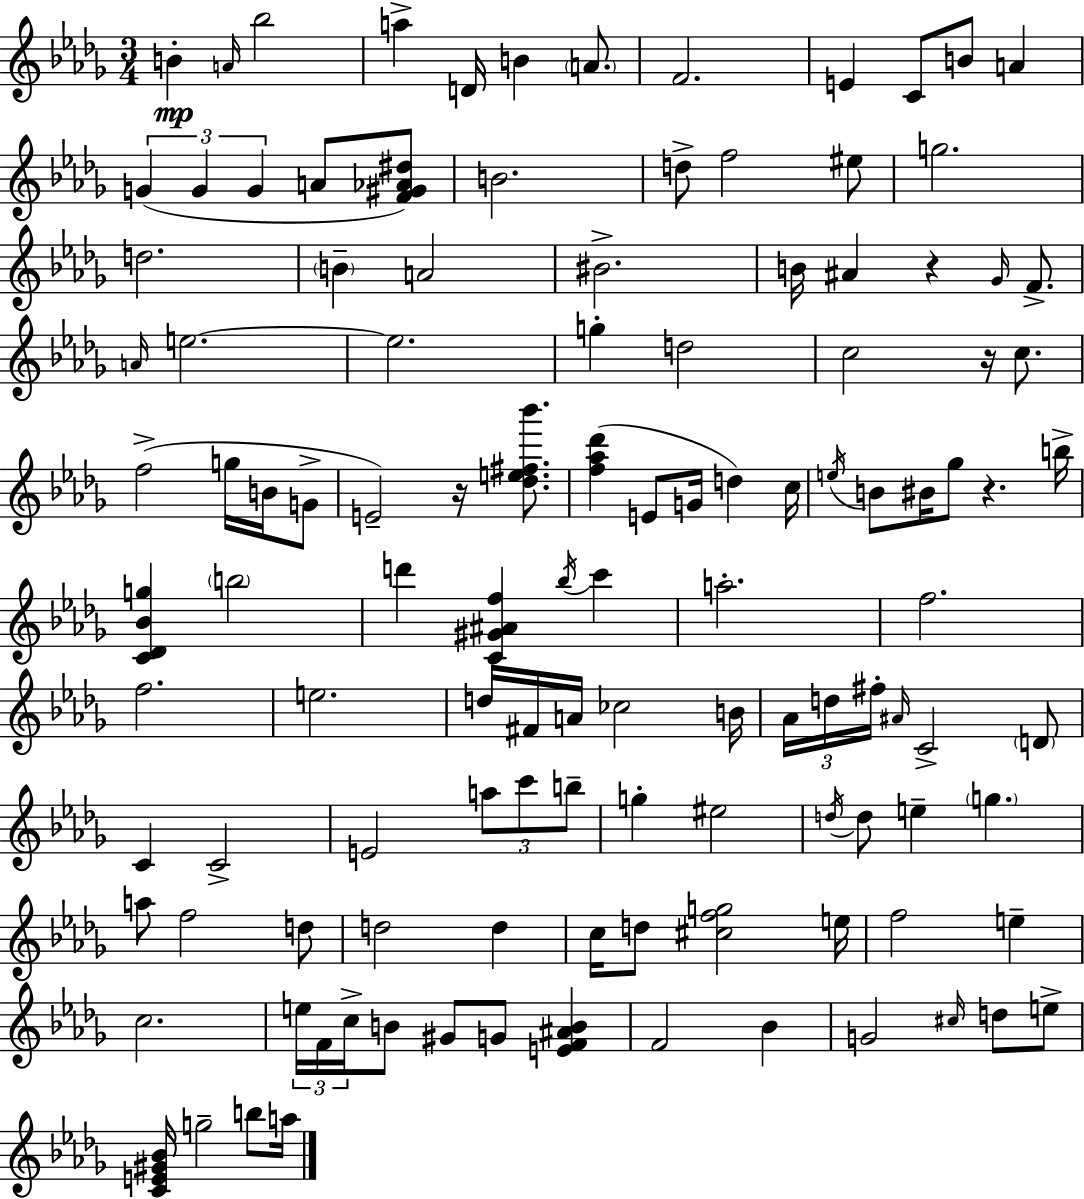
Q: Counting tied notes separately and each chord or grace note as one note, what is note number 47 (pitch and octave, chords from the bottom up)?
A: D5